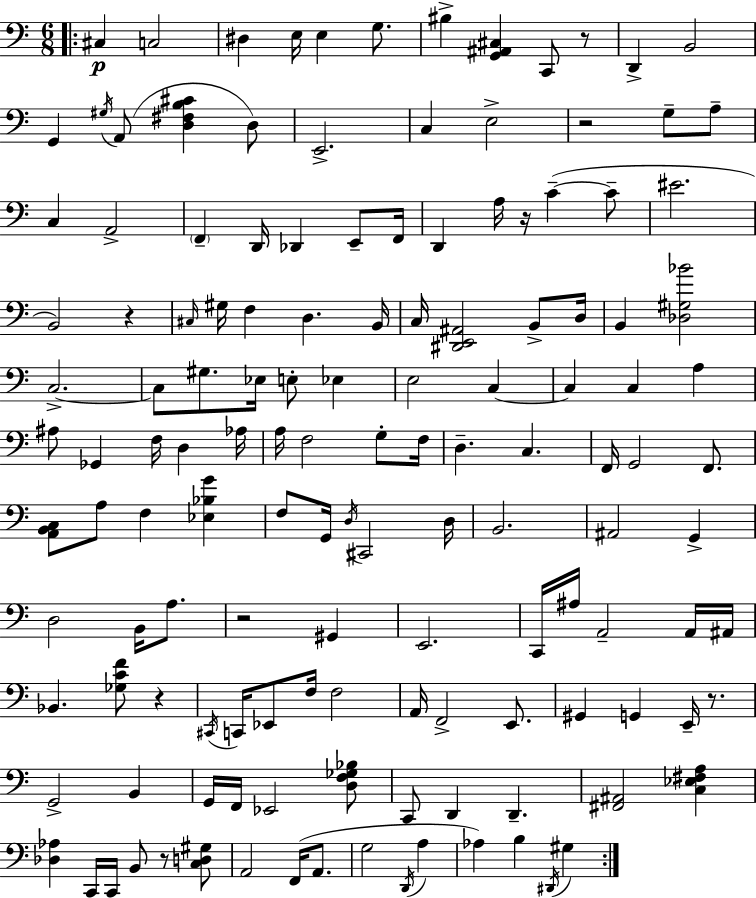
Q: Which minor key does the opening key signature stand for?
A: A minor